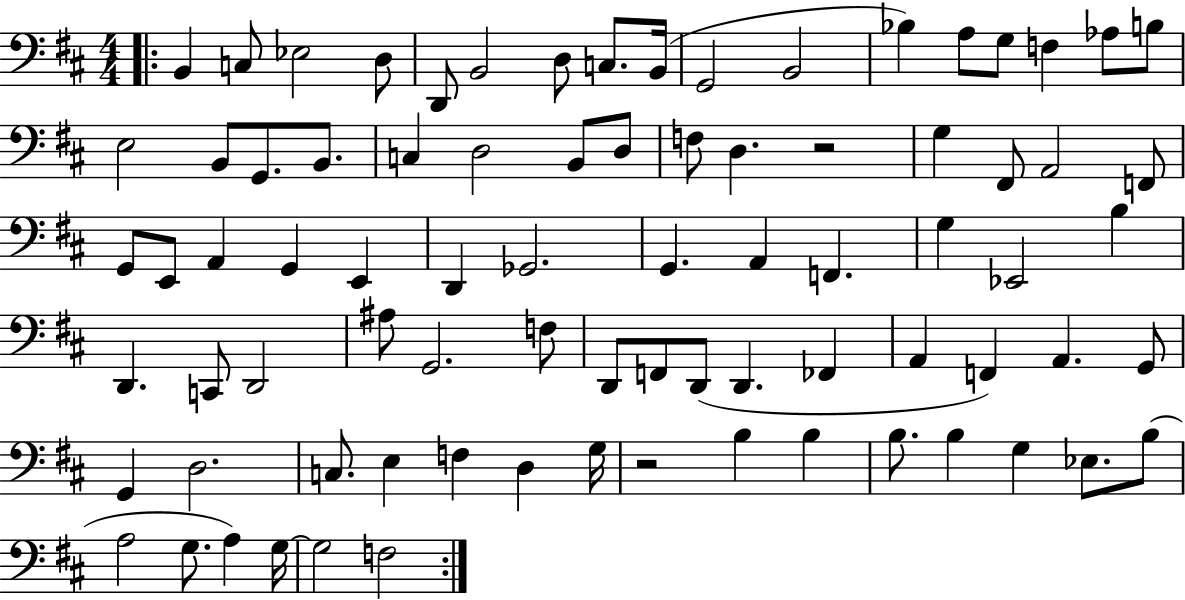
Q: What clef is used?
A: bass